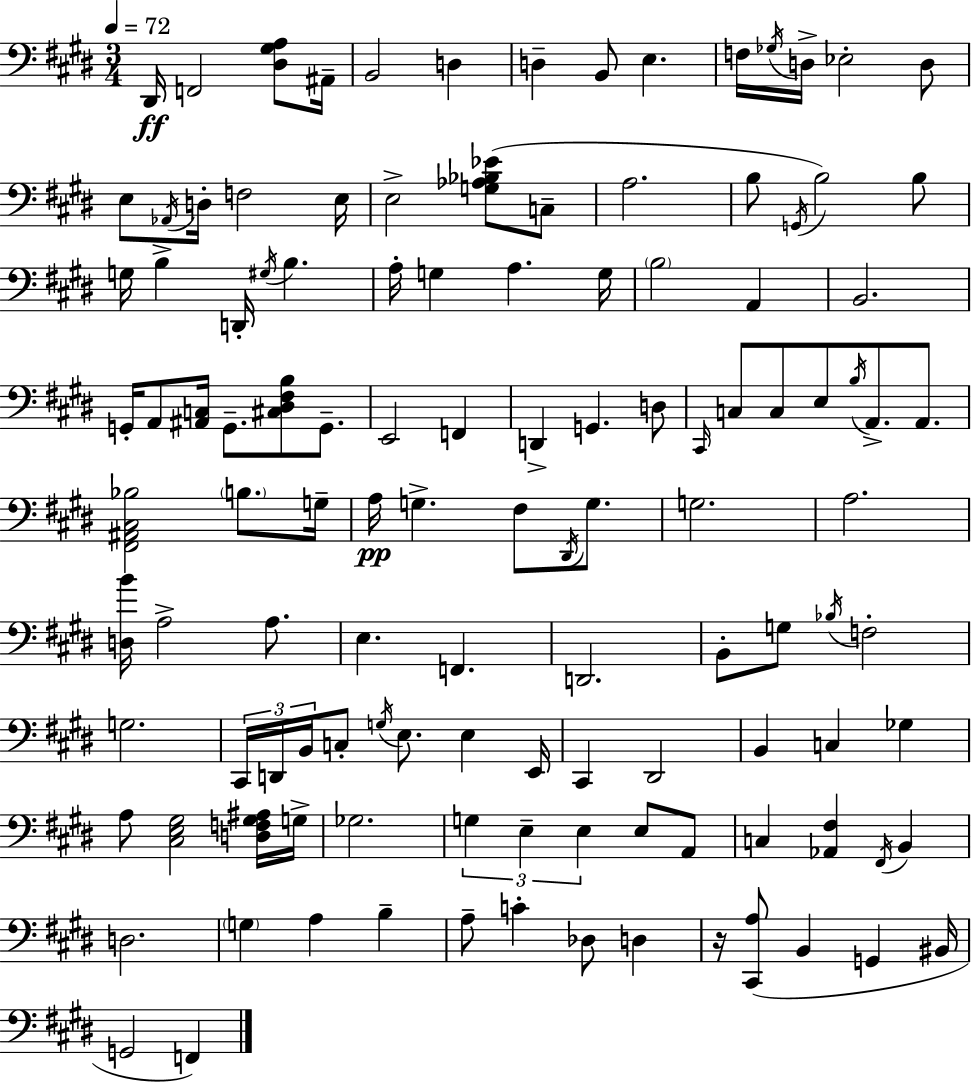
{
  \clef bass
  \numericTimeSignature
  \time 3/4
  \key e \major
  \tempo 4 = 72
  dis,16\ff f,2 <dis gis a>8 ais,16-- | b,2 d4 | d4-- b,8 e4. | f16 \acciaccatura { ges16 } d16-> ees2-. d8 | \break e8 \acciaccatura { aes,16 } d16-. f2 e16 | e2-> <g aes bes ees'>8( c8-- | a2. | b8 \acciaccatura { g,16 }) b2 b8 | \break g16 b4-> d,16-. \acciaccatura { gis16 } b4. | a16-. g4 a4. g16 | \parenthesize b2 a,4 | b,2. | \break g,16-. a,8 <ais, c>16 g,8.-- <cis dis fis b>8 g,8.-- | e,2 f,4 | d,4-> g,4. d8 | \grace { cis,16 } c8 c8 e8 \acciaccatura { b16 } a,8.-> a,8. | \break <fis, ais, cis bes>2 \parenthesize b8. g16-- | a16\pp g4.-> fis8 \acciaccatura { dis,16 } g8. | g2. | a2. | \break <d b'>16 a2-> a8. | e4. f,4. | d,2. | b,8-. g8 \acciaccatura { bes16 } f2-. | \break g2. | \tuplet 3/2 { cis,16 d,16 b,16 } c8-. \acciaccatura { g16 } e8. e4 e,16 | cis,4 dis,2 | b,4 c4 ges4 | \break a8 <cis e gis>2 <d f gis ais>16 g16-> | ges2. | \tuplet 3/2 { g4 e4-- e4 } e8 a,8 | c4 <aes, fis>4 \acciaccatura { fis,16 } b,4 | \break d2. | \parenthesize g4 a4 b4-- | a8-- c'4-. des8 d4 | r16 <cis, a>8( b,4 g,4 bis,16 | \break g,2 f,4) | \bar "|."
}